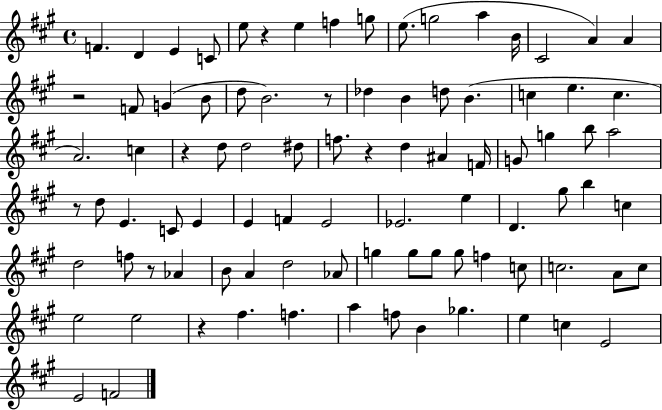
{
  \clef treble
  \time 4/4
  \defaultTimeSignature
  \key a \major
  f'4. d'4 e'4 c'8 | e''8 r4 e''4 f''4 g''8 | e''8.( g''2 a''4 b'16 | cis'2 a'4) a'4 | \break r2 f'8 g'4( b'8 | d''8 b'2.) r8 | des''4 b'4 d''8 b'4.( | c''4 e''4. c''4. | \break a'2.) c''4 | r4 d''8 d''2 dis''8 | f''8. r4 d''4 ais'4 f'16 | g'8 g''4 b''8 a''2 | \break r8 d''8 e'4. c'8 e'4 | e'4 f'4 e'2 | ees'2. e''4 | d'4. gis''8 b''4 c''4 | \break d''2 f''8 r8 aes'4 | b'8 a'4 d''2 aes'8 | g''4 g''8 g''8 g''8 f''4 c''8 | c''2. a'8 c''8 | \break e''2 e''2 | r4 fis''4. f''4. | a''4 f''8 b'4 ges''4. | e''4 c''4 e'2 | \break e'2 f'2 | \bar "|."
}